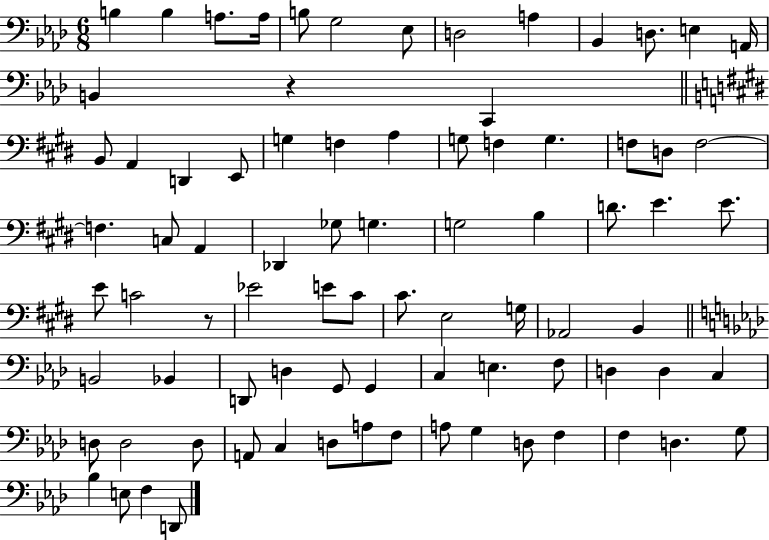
{
  \clef bass
  \numericTimeSignature
  \time 6/8
  \key aes \major
  b4 b4 a8. a16 | b8 g2 ees8 | d2 a4 | bes,4 d8. e4 a,16 | \break b,4 r4 c,4 | \bar "||" \break \key e \major b,8 a,4 d,4 e,8 | g4 f4 a4 | g8 f4 g4. | f8 d8 f2~ | \break f4. c8 a,4 | des,4 ges8 g4. | g2 b4 | d'8. e'4. e'8. | \break e'8 c'2 r8 | ees'2 e'8 cis'8 | cis'8. e2 g16 | aes,2 b,4 | \break \bar "||" \break \key aes \major b,2 bes,4 | d,8 d4 g,8 g,4 | c4 e4. f8 | d4 d4 c4 | \break d8 d2 d8 | a,8 c4 d8 a8 f8 | a8 g4 d8 f4 | f4 d4. g8 | \break bes4 e8 f4 d,8 | \bar "|."
}